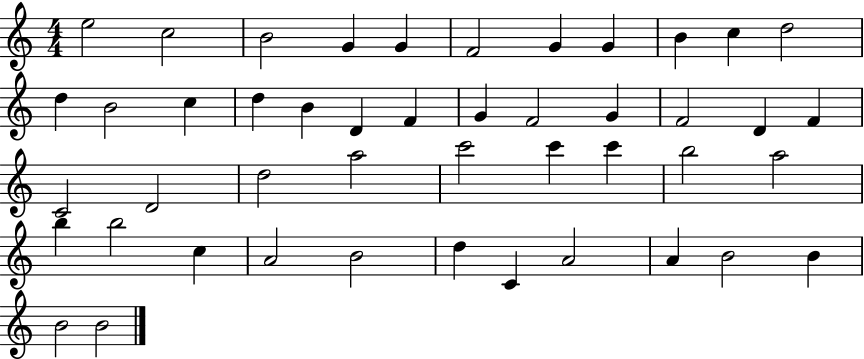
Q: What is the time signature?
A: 4/4